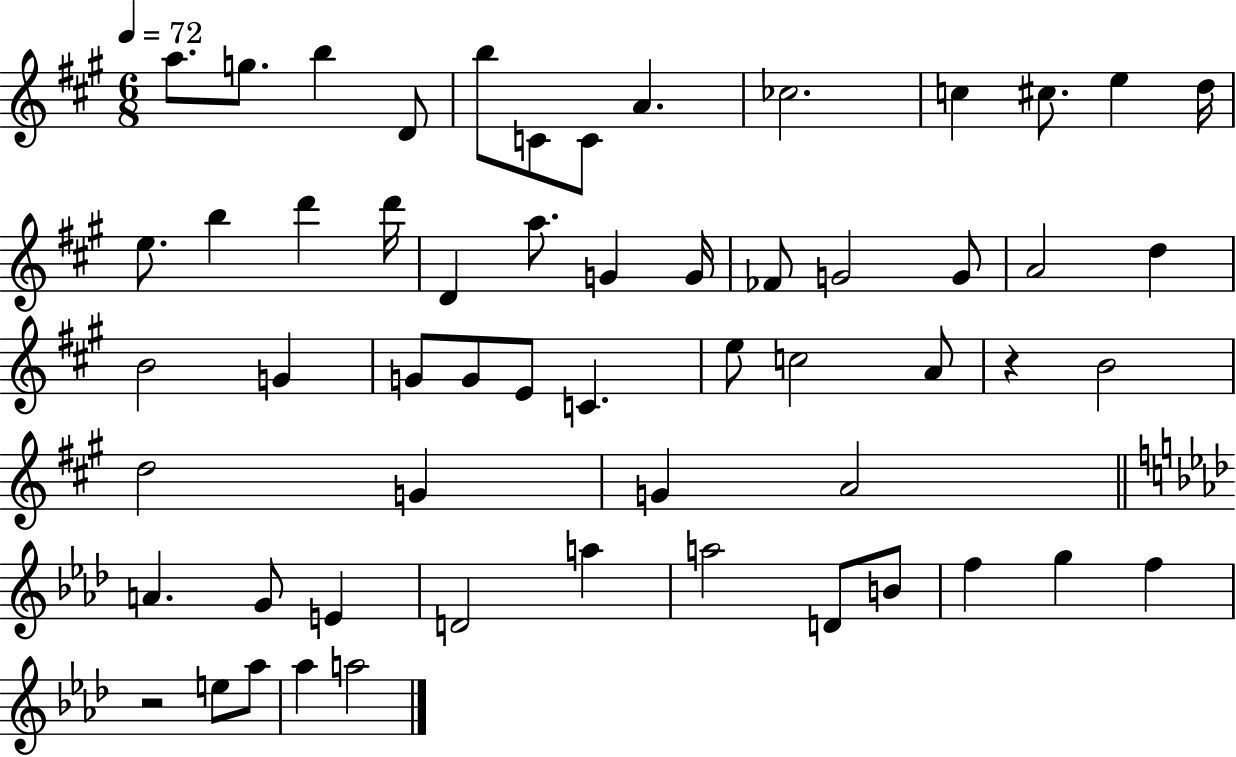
A5/e. G5/e. B5/q D4/e B5/e C4/e C4/e A4/q. Cb5/h. C5/q C#5/e. E5/q D5/s E5/e. B5/q D6/q D6/s D4/q A5/e. G4/q G4/s Fb4/e G4/h G4/e A4/h D5/q B4/h G4/q G4/e G4/e E4/e C4/q. E5/e C5/h A4/e R/q B4/h D5/h G4/q G4/q A4/h A4/q. G4/e E4/q D4/h A5/q A5/h D4/e B4/e F5/q G5/q F5/q R/h E5/e Ab5/e Ab5/q A5/h